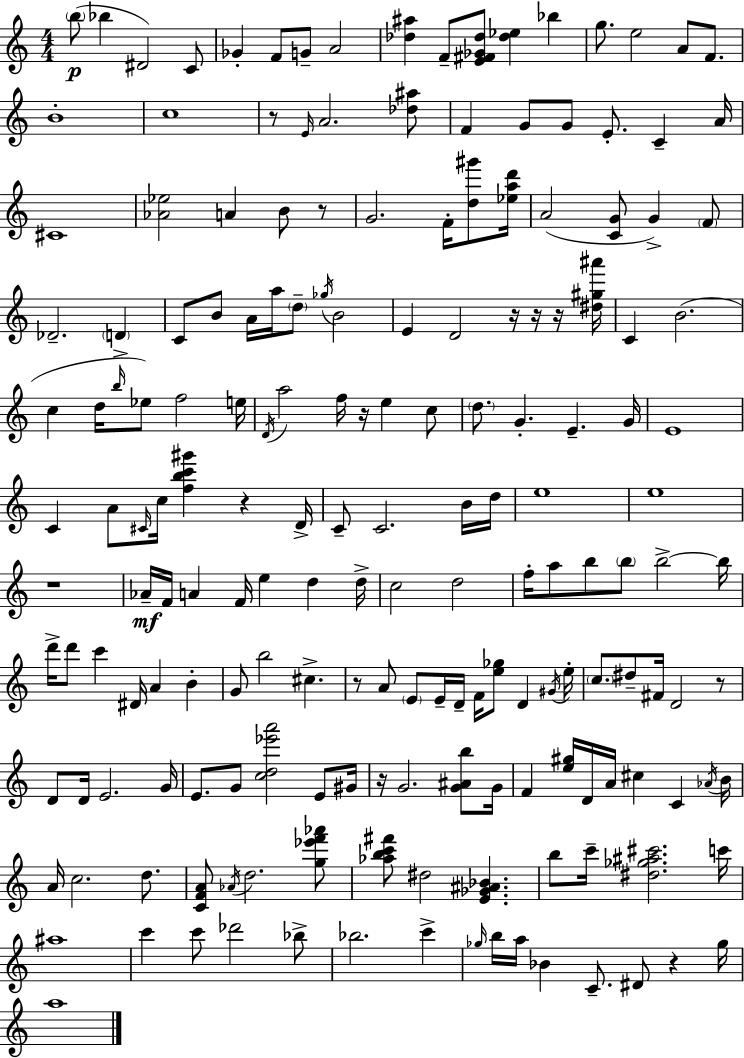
B5/e Bb5/q D#4/h C4/e Gb4/q F4/e G4/e A4/h [Db5,A#5]/q F4/e [E4,F#4,Gb4,Db5]/e [Db5,Eb5]/q Bb5/q G5/e. E5/h A4/e F4/e. B4/w C5/w R/e {E4/s} A4/h. [Db5,A#5]/e F4/q G4/e G4/e E4/e. C4/q A4/s C#4/w [Ab4,Eb5]/h A4/q B4/e R/e G4/h. F4/s [D5,G#6]/e [Eb5,A5,D6]/s A4/h [C4,G4]/e G4/q F4/e Db4/h. D4/q C4/e B4/e A4/s A5/s D5/e {Gb5/s} B4/h E4/q D4/h R/s R/s R/s [D#5,G#5,A#6]/s C4/q B4/h. C5/q D5/s {B5/s} Eb5/e F5/h E5/s {D4/s} A5/h F5/s R/s E5/q C5/e D5/e. G4/q. E4/q. G4/s E4/w C4/q A4/e {C#4/s} C5/s [F5,B5,C6,G#6]/q R/q D4/s C4/e C4/h. B4/s D5/s E5/w E5/w R/w Ab4/s F4/s A4/q F4/s E5/q D5/q D5/s C5/h D5/h F5/s A5/e B5/e B5/e B5/h B5/s D6/s D6/e C6/q D#4/s A4/q B4/q G4/e B5/h C#5/q. R/e A4/e E4/e E4/s D4/s F4/s [E5,Gb5]/e D4/q {G#4/s} E5/s C5/e. D#5/e F#4/s D4/h R/e D4/e D4/s E4/h. G4/s E4/e. G4/e [C5,D5,Eb6,A6]/h E4/e G#4/s R/s G4/h. [G4,A#4,B5]/e G4/s F4/q [E5,G#5]/s D4/s A4/s C#5/q C4/q {Ab4/s} B4/s A4/s C5/h. D5/e. [C4,F4,A4]/e {Ab4/s} D5/h. [G5,Eb6,F6,Ab6]/e [Ab5,B5,C6,F#6]/e D#5/h [E4,Gb4,A#4,Bb4]/q. B5/e C6/s [D#5,Gb5,A#5,C#6]/h. C6/s A#5/w C6/q C6/e Db6/h Bb5/e Bb5/h. C6/q {Gb5/s} B5/s A5/s Bb4/q C4/e. D#4/e R/q Gb5/s A5/w